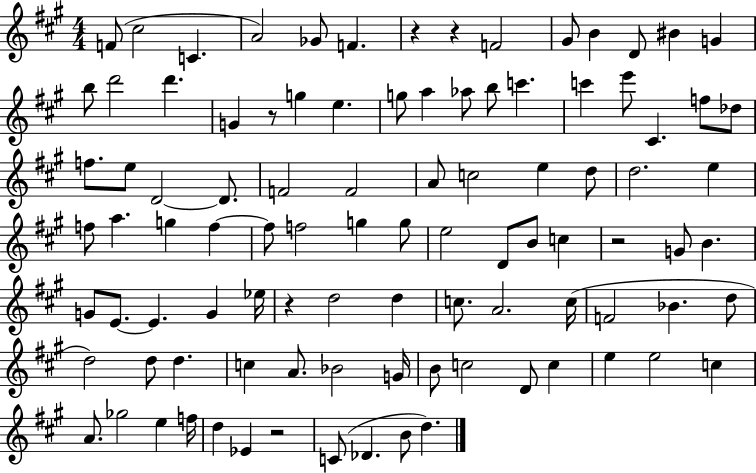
F4/e C#5/h C4/q. A4/h Gb4/e F4/q. R/q R/q F4/h G#4/e B4/q D4/e B#4/q G4/q B5/e D6/h D6/q. G4/q R/e G5/q E5/q. G5/e A5/q Ab5/e B5/e C6/q. C6/q E6/e C#4/q. F5/e Db5/e F5/e. E5/e D4/h D4/e. F4/h F4/h A4/e C5/h E5/q D5/e D5/h. E5/q F5/e A5/q. G5/q F5/q F5/e F5/h G5/q G5/e E5/h D4/e B4/e C5/q R/h G4/e B4/q. G4/e E4/e. E4/q. G4/q Eb5/s R/q D5/h D5/q C5/e. A4/h. C5/s F4/h Bb4/q. D5/e D5/h D5/e D5/q. C5/q A4/e. Bb4/h G4/s B4/e C5/h D4/e C5/q E5/q E5/h C5/q A4/e. Gb5/h E5/q F5/s D5/q Eb4/q R/h C4/e Db4/q. B4/e D5/q.